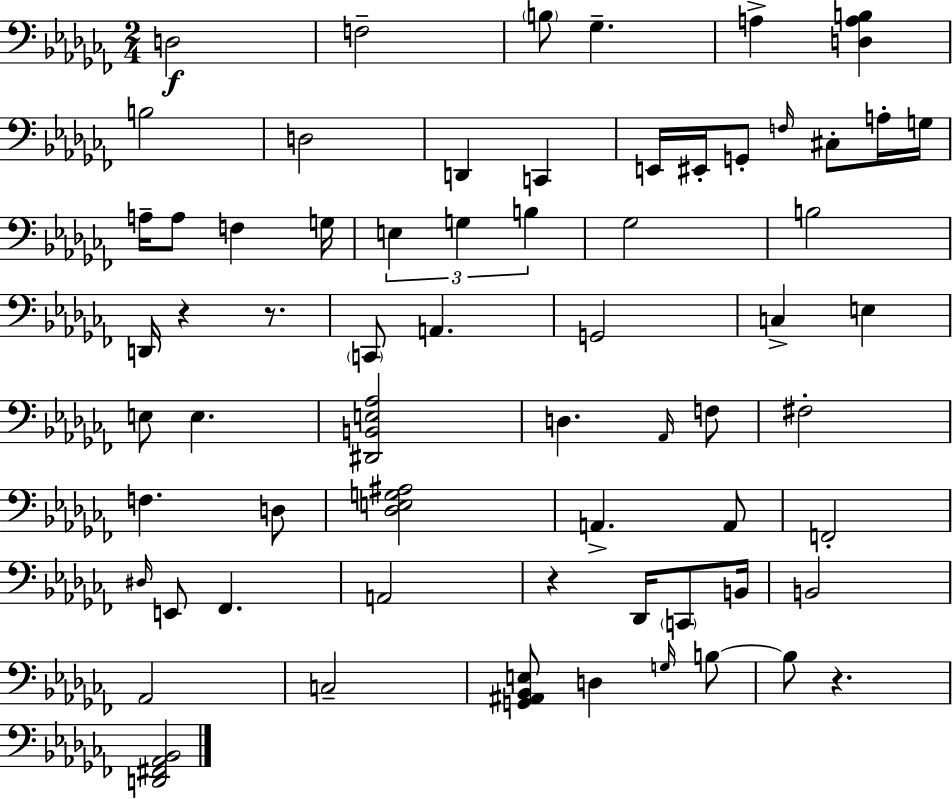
{
  \clef bass
  \numericTimeSignature
  \time 2/4
  \key aes \minor
  d2\f | f2-- | \parenthesize b8 ges4.-- | a4-> <d a b>4 | \break b2 | d2 | d,4 c,4 | e,16 eis,16-. g,8-. \grace { f16 } cis8-. a16-. g16 | \break a16-- a8 f4 g16 | \tuplet 3/2 { e4 g4 b4 } | ges2 | b2 | \break d,16 r4 r8. | \parenthesize c,8 a,4. | g,2 | c4-> e4 | \break e8 e4. | <dis, b, e aes>2 | d4. \grace { aes,16 } f8 | fis2-. | \break f4. d8 | <des e g ais>2 | a,4.-> a,8 | f,2-. | \break \grace { dis16 } e,8 fes,4. | a,2 | r4 des,16 \parenthesize c,8 b,16 | b,2 | \break aes,2 | c2-- | <g, ais, bes, e>8 d4 \grace { g16 } b8~ | b8 r4. | \break <d, fis, aes, bes,>2 | \bar "|."
}